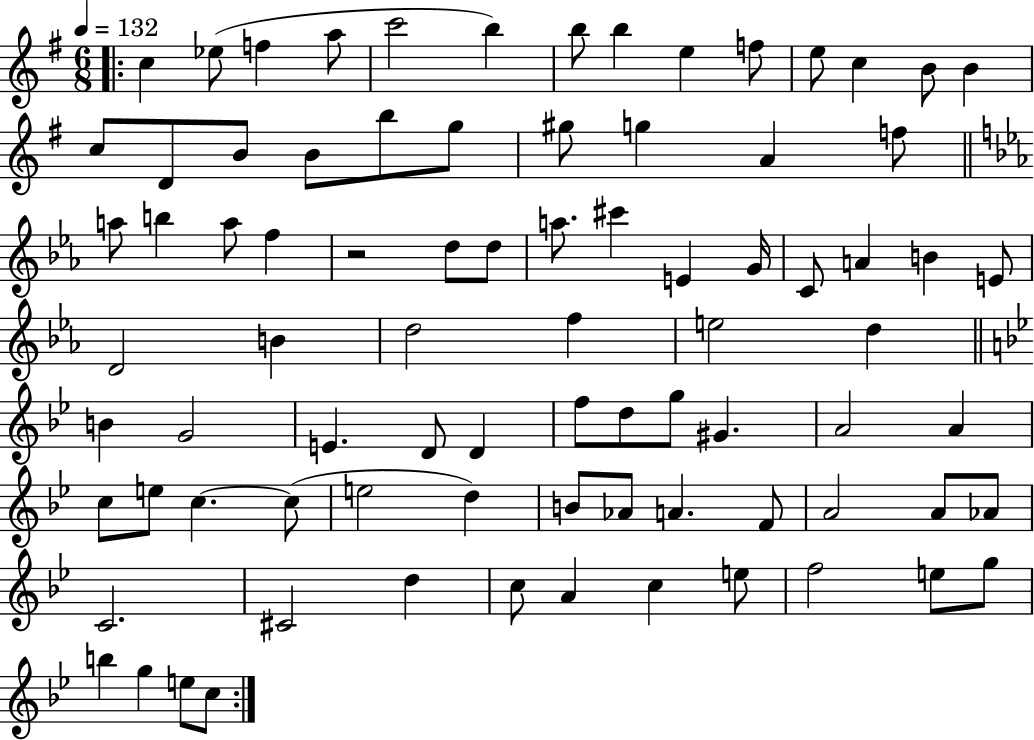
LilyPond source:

{
  \clef treble
  \numericTimeSignature
  \time 6/8
  \key g \major
  \tempo 4 = 132
  \repeat volta 2 { \bar ".|:" c''4 ees''8( f''4 a''8 | c'''2 b''4) | b''8 b''4 e''4 f''8 | e''8 c''4 b'8 b'4 | \break c''8 d'8 b'8 b'8 b''8 g''8 | gis''8 g''4 a'4 f''8 | \bar "||" \break \key c \minor a''8 b''4 a''8 f''4 | r2 d''8 d''8 | a''8. cis'''4 e'4 g'16 | c'8 a'4 b'4 e'8 | \break d'2 b'4 | d''2 f''4 | e''2 d''4 | \bar "||" \break \key bes \major b'4 g'2 | e'4. d'8 d'4 | f''8 d''8 g''8 gis'4. | a'2 a'4 | \break c''8 e''8 c''4.~ c''8( | e''2 d''4) | b'8 aes'8 a'4. f'8 | a'2 a'8 aes'8 | \break c'2. | cis'2 d''4 | c''8 a'4 c''4 e''8 | f''2 e''8 g''8 | \break b''4 g''4 e''8 c''8 | }
}